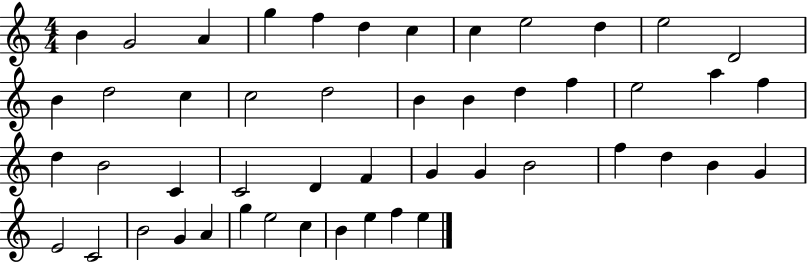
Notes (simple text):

B4/q G4/h A4/q G5/q F5/q D5/q C5/q C5/q E5/h D5/q E5/h D4/h B4/q D5/h C5/q C5/h D5/h B4/q B4/q D5/q F5/q E5/h A5/q F5/q D5/q B4/h C4/q C4/h D4/q F4/q G4/q G4/q B4/h F5/q D5/q B4/q G4/q E4/h C4/h B4/h G4/q A4/q G5/q E5/h C5/q B4/q E5/q F5/q E5/q